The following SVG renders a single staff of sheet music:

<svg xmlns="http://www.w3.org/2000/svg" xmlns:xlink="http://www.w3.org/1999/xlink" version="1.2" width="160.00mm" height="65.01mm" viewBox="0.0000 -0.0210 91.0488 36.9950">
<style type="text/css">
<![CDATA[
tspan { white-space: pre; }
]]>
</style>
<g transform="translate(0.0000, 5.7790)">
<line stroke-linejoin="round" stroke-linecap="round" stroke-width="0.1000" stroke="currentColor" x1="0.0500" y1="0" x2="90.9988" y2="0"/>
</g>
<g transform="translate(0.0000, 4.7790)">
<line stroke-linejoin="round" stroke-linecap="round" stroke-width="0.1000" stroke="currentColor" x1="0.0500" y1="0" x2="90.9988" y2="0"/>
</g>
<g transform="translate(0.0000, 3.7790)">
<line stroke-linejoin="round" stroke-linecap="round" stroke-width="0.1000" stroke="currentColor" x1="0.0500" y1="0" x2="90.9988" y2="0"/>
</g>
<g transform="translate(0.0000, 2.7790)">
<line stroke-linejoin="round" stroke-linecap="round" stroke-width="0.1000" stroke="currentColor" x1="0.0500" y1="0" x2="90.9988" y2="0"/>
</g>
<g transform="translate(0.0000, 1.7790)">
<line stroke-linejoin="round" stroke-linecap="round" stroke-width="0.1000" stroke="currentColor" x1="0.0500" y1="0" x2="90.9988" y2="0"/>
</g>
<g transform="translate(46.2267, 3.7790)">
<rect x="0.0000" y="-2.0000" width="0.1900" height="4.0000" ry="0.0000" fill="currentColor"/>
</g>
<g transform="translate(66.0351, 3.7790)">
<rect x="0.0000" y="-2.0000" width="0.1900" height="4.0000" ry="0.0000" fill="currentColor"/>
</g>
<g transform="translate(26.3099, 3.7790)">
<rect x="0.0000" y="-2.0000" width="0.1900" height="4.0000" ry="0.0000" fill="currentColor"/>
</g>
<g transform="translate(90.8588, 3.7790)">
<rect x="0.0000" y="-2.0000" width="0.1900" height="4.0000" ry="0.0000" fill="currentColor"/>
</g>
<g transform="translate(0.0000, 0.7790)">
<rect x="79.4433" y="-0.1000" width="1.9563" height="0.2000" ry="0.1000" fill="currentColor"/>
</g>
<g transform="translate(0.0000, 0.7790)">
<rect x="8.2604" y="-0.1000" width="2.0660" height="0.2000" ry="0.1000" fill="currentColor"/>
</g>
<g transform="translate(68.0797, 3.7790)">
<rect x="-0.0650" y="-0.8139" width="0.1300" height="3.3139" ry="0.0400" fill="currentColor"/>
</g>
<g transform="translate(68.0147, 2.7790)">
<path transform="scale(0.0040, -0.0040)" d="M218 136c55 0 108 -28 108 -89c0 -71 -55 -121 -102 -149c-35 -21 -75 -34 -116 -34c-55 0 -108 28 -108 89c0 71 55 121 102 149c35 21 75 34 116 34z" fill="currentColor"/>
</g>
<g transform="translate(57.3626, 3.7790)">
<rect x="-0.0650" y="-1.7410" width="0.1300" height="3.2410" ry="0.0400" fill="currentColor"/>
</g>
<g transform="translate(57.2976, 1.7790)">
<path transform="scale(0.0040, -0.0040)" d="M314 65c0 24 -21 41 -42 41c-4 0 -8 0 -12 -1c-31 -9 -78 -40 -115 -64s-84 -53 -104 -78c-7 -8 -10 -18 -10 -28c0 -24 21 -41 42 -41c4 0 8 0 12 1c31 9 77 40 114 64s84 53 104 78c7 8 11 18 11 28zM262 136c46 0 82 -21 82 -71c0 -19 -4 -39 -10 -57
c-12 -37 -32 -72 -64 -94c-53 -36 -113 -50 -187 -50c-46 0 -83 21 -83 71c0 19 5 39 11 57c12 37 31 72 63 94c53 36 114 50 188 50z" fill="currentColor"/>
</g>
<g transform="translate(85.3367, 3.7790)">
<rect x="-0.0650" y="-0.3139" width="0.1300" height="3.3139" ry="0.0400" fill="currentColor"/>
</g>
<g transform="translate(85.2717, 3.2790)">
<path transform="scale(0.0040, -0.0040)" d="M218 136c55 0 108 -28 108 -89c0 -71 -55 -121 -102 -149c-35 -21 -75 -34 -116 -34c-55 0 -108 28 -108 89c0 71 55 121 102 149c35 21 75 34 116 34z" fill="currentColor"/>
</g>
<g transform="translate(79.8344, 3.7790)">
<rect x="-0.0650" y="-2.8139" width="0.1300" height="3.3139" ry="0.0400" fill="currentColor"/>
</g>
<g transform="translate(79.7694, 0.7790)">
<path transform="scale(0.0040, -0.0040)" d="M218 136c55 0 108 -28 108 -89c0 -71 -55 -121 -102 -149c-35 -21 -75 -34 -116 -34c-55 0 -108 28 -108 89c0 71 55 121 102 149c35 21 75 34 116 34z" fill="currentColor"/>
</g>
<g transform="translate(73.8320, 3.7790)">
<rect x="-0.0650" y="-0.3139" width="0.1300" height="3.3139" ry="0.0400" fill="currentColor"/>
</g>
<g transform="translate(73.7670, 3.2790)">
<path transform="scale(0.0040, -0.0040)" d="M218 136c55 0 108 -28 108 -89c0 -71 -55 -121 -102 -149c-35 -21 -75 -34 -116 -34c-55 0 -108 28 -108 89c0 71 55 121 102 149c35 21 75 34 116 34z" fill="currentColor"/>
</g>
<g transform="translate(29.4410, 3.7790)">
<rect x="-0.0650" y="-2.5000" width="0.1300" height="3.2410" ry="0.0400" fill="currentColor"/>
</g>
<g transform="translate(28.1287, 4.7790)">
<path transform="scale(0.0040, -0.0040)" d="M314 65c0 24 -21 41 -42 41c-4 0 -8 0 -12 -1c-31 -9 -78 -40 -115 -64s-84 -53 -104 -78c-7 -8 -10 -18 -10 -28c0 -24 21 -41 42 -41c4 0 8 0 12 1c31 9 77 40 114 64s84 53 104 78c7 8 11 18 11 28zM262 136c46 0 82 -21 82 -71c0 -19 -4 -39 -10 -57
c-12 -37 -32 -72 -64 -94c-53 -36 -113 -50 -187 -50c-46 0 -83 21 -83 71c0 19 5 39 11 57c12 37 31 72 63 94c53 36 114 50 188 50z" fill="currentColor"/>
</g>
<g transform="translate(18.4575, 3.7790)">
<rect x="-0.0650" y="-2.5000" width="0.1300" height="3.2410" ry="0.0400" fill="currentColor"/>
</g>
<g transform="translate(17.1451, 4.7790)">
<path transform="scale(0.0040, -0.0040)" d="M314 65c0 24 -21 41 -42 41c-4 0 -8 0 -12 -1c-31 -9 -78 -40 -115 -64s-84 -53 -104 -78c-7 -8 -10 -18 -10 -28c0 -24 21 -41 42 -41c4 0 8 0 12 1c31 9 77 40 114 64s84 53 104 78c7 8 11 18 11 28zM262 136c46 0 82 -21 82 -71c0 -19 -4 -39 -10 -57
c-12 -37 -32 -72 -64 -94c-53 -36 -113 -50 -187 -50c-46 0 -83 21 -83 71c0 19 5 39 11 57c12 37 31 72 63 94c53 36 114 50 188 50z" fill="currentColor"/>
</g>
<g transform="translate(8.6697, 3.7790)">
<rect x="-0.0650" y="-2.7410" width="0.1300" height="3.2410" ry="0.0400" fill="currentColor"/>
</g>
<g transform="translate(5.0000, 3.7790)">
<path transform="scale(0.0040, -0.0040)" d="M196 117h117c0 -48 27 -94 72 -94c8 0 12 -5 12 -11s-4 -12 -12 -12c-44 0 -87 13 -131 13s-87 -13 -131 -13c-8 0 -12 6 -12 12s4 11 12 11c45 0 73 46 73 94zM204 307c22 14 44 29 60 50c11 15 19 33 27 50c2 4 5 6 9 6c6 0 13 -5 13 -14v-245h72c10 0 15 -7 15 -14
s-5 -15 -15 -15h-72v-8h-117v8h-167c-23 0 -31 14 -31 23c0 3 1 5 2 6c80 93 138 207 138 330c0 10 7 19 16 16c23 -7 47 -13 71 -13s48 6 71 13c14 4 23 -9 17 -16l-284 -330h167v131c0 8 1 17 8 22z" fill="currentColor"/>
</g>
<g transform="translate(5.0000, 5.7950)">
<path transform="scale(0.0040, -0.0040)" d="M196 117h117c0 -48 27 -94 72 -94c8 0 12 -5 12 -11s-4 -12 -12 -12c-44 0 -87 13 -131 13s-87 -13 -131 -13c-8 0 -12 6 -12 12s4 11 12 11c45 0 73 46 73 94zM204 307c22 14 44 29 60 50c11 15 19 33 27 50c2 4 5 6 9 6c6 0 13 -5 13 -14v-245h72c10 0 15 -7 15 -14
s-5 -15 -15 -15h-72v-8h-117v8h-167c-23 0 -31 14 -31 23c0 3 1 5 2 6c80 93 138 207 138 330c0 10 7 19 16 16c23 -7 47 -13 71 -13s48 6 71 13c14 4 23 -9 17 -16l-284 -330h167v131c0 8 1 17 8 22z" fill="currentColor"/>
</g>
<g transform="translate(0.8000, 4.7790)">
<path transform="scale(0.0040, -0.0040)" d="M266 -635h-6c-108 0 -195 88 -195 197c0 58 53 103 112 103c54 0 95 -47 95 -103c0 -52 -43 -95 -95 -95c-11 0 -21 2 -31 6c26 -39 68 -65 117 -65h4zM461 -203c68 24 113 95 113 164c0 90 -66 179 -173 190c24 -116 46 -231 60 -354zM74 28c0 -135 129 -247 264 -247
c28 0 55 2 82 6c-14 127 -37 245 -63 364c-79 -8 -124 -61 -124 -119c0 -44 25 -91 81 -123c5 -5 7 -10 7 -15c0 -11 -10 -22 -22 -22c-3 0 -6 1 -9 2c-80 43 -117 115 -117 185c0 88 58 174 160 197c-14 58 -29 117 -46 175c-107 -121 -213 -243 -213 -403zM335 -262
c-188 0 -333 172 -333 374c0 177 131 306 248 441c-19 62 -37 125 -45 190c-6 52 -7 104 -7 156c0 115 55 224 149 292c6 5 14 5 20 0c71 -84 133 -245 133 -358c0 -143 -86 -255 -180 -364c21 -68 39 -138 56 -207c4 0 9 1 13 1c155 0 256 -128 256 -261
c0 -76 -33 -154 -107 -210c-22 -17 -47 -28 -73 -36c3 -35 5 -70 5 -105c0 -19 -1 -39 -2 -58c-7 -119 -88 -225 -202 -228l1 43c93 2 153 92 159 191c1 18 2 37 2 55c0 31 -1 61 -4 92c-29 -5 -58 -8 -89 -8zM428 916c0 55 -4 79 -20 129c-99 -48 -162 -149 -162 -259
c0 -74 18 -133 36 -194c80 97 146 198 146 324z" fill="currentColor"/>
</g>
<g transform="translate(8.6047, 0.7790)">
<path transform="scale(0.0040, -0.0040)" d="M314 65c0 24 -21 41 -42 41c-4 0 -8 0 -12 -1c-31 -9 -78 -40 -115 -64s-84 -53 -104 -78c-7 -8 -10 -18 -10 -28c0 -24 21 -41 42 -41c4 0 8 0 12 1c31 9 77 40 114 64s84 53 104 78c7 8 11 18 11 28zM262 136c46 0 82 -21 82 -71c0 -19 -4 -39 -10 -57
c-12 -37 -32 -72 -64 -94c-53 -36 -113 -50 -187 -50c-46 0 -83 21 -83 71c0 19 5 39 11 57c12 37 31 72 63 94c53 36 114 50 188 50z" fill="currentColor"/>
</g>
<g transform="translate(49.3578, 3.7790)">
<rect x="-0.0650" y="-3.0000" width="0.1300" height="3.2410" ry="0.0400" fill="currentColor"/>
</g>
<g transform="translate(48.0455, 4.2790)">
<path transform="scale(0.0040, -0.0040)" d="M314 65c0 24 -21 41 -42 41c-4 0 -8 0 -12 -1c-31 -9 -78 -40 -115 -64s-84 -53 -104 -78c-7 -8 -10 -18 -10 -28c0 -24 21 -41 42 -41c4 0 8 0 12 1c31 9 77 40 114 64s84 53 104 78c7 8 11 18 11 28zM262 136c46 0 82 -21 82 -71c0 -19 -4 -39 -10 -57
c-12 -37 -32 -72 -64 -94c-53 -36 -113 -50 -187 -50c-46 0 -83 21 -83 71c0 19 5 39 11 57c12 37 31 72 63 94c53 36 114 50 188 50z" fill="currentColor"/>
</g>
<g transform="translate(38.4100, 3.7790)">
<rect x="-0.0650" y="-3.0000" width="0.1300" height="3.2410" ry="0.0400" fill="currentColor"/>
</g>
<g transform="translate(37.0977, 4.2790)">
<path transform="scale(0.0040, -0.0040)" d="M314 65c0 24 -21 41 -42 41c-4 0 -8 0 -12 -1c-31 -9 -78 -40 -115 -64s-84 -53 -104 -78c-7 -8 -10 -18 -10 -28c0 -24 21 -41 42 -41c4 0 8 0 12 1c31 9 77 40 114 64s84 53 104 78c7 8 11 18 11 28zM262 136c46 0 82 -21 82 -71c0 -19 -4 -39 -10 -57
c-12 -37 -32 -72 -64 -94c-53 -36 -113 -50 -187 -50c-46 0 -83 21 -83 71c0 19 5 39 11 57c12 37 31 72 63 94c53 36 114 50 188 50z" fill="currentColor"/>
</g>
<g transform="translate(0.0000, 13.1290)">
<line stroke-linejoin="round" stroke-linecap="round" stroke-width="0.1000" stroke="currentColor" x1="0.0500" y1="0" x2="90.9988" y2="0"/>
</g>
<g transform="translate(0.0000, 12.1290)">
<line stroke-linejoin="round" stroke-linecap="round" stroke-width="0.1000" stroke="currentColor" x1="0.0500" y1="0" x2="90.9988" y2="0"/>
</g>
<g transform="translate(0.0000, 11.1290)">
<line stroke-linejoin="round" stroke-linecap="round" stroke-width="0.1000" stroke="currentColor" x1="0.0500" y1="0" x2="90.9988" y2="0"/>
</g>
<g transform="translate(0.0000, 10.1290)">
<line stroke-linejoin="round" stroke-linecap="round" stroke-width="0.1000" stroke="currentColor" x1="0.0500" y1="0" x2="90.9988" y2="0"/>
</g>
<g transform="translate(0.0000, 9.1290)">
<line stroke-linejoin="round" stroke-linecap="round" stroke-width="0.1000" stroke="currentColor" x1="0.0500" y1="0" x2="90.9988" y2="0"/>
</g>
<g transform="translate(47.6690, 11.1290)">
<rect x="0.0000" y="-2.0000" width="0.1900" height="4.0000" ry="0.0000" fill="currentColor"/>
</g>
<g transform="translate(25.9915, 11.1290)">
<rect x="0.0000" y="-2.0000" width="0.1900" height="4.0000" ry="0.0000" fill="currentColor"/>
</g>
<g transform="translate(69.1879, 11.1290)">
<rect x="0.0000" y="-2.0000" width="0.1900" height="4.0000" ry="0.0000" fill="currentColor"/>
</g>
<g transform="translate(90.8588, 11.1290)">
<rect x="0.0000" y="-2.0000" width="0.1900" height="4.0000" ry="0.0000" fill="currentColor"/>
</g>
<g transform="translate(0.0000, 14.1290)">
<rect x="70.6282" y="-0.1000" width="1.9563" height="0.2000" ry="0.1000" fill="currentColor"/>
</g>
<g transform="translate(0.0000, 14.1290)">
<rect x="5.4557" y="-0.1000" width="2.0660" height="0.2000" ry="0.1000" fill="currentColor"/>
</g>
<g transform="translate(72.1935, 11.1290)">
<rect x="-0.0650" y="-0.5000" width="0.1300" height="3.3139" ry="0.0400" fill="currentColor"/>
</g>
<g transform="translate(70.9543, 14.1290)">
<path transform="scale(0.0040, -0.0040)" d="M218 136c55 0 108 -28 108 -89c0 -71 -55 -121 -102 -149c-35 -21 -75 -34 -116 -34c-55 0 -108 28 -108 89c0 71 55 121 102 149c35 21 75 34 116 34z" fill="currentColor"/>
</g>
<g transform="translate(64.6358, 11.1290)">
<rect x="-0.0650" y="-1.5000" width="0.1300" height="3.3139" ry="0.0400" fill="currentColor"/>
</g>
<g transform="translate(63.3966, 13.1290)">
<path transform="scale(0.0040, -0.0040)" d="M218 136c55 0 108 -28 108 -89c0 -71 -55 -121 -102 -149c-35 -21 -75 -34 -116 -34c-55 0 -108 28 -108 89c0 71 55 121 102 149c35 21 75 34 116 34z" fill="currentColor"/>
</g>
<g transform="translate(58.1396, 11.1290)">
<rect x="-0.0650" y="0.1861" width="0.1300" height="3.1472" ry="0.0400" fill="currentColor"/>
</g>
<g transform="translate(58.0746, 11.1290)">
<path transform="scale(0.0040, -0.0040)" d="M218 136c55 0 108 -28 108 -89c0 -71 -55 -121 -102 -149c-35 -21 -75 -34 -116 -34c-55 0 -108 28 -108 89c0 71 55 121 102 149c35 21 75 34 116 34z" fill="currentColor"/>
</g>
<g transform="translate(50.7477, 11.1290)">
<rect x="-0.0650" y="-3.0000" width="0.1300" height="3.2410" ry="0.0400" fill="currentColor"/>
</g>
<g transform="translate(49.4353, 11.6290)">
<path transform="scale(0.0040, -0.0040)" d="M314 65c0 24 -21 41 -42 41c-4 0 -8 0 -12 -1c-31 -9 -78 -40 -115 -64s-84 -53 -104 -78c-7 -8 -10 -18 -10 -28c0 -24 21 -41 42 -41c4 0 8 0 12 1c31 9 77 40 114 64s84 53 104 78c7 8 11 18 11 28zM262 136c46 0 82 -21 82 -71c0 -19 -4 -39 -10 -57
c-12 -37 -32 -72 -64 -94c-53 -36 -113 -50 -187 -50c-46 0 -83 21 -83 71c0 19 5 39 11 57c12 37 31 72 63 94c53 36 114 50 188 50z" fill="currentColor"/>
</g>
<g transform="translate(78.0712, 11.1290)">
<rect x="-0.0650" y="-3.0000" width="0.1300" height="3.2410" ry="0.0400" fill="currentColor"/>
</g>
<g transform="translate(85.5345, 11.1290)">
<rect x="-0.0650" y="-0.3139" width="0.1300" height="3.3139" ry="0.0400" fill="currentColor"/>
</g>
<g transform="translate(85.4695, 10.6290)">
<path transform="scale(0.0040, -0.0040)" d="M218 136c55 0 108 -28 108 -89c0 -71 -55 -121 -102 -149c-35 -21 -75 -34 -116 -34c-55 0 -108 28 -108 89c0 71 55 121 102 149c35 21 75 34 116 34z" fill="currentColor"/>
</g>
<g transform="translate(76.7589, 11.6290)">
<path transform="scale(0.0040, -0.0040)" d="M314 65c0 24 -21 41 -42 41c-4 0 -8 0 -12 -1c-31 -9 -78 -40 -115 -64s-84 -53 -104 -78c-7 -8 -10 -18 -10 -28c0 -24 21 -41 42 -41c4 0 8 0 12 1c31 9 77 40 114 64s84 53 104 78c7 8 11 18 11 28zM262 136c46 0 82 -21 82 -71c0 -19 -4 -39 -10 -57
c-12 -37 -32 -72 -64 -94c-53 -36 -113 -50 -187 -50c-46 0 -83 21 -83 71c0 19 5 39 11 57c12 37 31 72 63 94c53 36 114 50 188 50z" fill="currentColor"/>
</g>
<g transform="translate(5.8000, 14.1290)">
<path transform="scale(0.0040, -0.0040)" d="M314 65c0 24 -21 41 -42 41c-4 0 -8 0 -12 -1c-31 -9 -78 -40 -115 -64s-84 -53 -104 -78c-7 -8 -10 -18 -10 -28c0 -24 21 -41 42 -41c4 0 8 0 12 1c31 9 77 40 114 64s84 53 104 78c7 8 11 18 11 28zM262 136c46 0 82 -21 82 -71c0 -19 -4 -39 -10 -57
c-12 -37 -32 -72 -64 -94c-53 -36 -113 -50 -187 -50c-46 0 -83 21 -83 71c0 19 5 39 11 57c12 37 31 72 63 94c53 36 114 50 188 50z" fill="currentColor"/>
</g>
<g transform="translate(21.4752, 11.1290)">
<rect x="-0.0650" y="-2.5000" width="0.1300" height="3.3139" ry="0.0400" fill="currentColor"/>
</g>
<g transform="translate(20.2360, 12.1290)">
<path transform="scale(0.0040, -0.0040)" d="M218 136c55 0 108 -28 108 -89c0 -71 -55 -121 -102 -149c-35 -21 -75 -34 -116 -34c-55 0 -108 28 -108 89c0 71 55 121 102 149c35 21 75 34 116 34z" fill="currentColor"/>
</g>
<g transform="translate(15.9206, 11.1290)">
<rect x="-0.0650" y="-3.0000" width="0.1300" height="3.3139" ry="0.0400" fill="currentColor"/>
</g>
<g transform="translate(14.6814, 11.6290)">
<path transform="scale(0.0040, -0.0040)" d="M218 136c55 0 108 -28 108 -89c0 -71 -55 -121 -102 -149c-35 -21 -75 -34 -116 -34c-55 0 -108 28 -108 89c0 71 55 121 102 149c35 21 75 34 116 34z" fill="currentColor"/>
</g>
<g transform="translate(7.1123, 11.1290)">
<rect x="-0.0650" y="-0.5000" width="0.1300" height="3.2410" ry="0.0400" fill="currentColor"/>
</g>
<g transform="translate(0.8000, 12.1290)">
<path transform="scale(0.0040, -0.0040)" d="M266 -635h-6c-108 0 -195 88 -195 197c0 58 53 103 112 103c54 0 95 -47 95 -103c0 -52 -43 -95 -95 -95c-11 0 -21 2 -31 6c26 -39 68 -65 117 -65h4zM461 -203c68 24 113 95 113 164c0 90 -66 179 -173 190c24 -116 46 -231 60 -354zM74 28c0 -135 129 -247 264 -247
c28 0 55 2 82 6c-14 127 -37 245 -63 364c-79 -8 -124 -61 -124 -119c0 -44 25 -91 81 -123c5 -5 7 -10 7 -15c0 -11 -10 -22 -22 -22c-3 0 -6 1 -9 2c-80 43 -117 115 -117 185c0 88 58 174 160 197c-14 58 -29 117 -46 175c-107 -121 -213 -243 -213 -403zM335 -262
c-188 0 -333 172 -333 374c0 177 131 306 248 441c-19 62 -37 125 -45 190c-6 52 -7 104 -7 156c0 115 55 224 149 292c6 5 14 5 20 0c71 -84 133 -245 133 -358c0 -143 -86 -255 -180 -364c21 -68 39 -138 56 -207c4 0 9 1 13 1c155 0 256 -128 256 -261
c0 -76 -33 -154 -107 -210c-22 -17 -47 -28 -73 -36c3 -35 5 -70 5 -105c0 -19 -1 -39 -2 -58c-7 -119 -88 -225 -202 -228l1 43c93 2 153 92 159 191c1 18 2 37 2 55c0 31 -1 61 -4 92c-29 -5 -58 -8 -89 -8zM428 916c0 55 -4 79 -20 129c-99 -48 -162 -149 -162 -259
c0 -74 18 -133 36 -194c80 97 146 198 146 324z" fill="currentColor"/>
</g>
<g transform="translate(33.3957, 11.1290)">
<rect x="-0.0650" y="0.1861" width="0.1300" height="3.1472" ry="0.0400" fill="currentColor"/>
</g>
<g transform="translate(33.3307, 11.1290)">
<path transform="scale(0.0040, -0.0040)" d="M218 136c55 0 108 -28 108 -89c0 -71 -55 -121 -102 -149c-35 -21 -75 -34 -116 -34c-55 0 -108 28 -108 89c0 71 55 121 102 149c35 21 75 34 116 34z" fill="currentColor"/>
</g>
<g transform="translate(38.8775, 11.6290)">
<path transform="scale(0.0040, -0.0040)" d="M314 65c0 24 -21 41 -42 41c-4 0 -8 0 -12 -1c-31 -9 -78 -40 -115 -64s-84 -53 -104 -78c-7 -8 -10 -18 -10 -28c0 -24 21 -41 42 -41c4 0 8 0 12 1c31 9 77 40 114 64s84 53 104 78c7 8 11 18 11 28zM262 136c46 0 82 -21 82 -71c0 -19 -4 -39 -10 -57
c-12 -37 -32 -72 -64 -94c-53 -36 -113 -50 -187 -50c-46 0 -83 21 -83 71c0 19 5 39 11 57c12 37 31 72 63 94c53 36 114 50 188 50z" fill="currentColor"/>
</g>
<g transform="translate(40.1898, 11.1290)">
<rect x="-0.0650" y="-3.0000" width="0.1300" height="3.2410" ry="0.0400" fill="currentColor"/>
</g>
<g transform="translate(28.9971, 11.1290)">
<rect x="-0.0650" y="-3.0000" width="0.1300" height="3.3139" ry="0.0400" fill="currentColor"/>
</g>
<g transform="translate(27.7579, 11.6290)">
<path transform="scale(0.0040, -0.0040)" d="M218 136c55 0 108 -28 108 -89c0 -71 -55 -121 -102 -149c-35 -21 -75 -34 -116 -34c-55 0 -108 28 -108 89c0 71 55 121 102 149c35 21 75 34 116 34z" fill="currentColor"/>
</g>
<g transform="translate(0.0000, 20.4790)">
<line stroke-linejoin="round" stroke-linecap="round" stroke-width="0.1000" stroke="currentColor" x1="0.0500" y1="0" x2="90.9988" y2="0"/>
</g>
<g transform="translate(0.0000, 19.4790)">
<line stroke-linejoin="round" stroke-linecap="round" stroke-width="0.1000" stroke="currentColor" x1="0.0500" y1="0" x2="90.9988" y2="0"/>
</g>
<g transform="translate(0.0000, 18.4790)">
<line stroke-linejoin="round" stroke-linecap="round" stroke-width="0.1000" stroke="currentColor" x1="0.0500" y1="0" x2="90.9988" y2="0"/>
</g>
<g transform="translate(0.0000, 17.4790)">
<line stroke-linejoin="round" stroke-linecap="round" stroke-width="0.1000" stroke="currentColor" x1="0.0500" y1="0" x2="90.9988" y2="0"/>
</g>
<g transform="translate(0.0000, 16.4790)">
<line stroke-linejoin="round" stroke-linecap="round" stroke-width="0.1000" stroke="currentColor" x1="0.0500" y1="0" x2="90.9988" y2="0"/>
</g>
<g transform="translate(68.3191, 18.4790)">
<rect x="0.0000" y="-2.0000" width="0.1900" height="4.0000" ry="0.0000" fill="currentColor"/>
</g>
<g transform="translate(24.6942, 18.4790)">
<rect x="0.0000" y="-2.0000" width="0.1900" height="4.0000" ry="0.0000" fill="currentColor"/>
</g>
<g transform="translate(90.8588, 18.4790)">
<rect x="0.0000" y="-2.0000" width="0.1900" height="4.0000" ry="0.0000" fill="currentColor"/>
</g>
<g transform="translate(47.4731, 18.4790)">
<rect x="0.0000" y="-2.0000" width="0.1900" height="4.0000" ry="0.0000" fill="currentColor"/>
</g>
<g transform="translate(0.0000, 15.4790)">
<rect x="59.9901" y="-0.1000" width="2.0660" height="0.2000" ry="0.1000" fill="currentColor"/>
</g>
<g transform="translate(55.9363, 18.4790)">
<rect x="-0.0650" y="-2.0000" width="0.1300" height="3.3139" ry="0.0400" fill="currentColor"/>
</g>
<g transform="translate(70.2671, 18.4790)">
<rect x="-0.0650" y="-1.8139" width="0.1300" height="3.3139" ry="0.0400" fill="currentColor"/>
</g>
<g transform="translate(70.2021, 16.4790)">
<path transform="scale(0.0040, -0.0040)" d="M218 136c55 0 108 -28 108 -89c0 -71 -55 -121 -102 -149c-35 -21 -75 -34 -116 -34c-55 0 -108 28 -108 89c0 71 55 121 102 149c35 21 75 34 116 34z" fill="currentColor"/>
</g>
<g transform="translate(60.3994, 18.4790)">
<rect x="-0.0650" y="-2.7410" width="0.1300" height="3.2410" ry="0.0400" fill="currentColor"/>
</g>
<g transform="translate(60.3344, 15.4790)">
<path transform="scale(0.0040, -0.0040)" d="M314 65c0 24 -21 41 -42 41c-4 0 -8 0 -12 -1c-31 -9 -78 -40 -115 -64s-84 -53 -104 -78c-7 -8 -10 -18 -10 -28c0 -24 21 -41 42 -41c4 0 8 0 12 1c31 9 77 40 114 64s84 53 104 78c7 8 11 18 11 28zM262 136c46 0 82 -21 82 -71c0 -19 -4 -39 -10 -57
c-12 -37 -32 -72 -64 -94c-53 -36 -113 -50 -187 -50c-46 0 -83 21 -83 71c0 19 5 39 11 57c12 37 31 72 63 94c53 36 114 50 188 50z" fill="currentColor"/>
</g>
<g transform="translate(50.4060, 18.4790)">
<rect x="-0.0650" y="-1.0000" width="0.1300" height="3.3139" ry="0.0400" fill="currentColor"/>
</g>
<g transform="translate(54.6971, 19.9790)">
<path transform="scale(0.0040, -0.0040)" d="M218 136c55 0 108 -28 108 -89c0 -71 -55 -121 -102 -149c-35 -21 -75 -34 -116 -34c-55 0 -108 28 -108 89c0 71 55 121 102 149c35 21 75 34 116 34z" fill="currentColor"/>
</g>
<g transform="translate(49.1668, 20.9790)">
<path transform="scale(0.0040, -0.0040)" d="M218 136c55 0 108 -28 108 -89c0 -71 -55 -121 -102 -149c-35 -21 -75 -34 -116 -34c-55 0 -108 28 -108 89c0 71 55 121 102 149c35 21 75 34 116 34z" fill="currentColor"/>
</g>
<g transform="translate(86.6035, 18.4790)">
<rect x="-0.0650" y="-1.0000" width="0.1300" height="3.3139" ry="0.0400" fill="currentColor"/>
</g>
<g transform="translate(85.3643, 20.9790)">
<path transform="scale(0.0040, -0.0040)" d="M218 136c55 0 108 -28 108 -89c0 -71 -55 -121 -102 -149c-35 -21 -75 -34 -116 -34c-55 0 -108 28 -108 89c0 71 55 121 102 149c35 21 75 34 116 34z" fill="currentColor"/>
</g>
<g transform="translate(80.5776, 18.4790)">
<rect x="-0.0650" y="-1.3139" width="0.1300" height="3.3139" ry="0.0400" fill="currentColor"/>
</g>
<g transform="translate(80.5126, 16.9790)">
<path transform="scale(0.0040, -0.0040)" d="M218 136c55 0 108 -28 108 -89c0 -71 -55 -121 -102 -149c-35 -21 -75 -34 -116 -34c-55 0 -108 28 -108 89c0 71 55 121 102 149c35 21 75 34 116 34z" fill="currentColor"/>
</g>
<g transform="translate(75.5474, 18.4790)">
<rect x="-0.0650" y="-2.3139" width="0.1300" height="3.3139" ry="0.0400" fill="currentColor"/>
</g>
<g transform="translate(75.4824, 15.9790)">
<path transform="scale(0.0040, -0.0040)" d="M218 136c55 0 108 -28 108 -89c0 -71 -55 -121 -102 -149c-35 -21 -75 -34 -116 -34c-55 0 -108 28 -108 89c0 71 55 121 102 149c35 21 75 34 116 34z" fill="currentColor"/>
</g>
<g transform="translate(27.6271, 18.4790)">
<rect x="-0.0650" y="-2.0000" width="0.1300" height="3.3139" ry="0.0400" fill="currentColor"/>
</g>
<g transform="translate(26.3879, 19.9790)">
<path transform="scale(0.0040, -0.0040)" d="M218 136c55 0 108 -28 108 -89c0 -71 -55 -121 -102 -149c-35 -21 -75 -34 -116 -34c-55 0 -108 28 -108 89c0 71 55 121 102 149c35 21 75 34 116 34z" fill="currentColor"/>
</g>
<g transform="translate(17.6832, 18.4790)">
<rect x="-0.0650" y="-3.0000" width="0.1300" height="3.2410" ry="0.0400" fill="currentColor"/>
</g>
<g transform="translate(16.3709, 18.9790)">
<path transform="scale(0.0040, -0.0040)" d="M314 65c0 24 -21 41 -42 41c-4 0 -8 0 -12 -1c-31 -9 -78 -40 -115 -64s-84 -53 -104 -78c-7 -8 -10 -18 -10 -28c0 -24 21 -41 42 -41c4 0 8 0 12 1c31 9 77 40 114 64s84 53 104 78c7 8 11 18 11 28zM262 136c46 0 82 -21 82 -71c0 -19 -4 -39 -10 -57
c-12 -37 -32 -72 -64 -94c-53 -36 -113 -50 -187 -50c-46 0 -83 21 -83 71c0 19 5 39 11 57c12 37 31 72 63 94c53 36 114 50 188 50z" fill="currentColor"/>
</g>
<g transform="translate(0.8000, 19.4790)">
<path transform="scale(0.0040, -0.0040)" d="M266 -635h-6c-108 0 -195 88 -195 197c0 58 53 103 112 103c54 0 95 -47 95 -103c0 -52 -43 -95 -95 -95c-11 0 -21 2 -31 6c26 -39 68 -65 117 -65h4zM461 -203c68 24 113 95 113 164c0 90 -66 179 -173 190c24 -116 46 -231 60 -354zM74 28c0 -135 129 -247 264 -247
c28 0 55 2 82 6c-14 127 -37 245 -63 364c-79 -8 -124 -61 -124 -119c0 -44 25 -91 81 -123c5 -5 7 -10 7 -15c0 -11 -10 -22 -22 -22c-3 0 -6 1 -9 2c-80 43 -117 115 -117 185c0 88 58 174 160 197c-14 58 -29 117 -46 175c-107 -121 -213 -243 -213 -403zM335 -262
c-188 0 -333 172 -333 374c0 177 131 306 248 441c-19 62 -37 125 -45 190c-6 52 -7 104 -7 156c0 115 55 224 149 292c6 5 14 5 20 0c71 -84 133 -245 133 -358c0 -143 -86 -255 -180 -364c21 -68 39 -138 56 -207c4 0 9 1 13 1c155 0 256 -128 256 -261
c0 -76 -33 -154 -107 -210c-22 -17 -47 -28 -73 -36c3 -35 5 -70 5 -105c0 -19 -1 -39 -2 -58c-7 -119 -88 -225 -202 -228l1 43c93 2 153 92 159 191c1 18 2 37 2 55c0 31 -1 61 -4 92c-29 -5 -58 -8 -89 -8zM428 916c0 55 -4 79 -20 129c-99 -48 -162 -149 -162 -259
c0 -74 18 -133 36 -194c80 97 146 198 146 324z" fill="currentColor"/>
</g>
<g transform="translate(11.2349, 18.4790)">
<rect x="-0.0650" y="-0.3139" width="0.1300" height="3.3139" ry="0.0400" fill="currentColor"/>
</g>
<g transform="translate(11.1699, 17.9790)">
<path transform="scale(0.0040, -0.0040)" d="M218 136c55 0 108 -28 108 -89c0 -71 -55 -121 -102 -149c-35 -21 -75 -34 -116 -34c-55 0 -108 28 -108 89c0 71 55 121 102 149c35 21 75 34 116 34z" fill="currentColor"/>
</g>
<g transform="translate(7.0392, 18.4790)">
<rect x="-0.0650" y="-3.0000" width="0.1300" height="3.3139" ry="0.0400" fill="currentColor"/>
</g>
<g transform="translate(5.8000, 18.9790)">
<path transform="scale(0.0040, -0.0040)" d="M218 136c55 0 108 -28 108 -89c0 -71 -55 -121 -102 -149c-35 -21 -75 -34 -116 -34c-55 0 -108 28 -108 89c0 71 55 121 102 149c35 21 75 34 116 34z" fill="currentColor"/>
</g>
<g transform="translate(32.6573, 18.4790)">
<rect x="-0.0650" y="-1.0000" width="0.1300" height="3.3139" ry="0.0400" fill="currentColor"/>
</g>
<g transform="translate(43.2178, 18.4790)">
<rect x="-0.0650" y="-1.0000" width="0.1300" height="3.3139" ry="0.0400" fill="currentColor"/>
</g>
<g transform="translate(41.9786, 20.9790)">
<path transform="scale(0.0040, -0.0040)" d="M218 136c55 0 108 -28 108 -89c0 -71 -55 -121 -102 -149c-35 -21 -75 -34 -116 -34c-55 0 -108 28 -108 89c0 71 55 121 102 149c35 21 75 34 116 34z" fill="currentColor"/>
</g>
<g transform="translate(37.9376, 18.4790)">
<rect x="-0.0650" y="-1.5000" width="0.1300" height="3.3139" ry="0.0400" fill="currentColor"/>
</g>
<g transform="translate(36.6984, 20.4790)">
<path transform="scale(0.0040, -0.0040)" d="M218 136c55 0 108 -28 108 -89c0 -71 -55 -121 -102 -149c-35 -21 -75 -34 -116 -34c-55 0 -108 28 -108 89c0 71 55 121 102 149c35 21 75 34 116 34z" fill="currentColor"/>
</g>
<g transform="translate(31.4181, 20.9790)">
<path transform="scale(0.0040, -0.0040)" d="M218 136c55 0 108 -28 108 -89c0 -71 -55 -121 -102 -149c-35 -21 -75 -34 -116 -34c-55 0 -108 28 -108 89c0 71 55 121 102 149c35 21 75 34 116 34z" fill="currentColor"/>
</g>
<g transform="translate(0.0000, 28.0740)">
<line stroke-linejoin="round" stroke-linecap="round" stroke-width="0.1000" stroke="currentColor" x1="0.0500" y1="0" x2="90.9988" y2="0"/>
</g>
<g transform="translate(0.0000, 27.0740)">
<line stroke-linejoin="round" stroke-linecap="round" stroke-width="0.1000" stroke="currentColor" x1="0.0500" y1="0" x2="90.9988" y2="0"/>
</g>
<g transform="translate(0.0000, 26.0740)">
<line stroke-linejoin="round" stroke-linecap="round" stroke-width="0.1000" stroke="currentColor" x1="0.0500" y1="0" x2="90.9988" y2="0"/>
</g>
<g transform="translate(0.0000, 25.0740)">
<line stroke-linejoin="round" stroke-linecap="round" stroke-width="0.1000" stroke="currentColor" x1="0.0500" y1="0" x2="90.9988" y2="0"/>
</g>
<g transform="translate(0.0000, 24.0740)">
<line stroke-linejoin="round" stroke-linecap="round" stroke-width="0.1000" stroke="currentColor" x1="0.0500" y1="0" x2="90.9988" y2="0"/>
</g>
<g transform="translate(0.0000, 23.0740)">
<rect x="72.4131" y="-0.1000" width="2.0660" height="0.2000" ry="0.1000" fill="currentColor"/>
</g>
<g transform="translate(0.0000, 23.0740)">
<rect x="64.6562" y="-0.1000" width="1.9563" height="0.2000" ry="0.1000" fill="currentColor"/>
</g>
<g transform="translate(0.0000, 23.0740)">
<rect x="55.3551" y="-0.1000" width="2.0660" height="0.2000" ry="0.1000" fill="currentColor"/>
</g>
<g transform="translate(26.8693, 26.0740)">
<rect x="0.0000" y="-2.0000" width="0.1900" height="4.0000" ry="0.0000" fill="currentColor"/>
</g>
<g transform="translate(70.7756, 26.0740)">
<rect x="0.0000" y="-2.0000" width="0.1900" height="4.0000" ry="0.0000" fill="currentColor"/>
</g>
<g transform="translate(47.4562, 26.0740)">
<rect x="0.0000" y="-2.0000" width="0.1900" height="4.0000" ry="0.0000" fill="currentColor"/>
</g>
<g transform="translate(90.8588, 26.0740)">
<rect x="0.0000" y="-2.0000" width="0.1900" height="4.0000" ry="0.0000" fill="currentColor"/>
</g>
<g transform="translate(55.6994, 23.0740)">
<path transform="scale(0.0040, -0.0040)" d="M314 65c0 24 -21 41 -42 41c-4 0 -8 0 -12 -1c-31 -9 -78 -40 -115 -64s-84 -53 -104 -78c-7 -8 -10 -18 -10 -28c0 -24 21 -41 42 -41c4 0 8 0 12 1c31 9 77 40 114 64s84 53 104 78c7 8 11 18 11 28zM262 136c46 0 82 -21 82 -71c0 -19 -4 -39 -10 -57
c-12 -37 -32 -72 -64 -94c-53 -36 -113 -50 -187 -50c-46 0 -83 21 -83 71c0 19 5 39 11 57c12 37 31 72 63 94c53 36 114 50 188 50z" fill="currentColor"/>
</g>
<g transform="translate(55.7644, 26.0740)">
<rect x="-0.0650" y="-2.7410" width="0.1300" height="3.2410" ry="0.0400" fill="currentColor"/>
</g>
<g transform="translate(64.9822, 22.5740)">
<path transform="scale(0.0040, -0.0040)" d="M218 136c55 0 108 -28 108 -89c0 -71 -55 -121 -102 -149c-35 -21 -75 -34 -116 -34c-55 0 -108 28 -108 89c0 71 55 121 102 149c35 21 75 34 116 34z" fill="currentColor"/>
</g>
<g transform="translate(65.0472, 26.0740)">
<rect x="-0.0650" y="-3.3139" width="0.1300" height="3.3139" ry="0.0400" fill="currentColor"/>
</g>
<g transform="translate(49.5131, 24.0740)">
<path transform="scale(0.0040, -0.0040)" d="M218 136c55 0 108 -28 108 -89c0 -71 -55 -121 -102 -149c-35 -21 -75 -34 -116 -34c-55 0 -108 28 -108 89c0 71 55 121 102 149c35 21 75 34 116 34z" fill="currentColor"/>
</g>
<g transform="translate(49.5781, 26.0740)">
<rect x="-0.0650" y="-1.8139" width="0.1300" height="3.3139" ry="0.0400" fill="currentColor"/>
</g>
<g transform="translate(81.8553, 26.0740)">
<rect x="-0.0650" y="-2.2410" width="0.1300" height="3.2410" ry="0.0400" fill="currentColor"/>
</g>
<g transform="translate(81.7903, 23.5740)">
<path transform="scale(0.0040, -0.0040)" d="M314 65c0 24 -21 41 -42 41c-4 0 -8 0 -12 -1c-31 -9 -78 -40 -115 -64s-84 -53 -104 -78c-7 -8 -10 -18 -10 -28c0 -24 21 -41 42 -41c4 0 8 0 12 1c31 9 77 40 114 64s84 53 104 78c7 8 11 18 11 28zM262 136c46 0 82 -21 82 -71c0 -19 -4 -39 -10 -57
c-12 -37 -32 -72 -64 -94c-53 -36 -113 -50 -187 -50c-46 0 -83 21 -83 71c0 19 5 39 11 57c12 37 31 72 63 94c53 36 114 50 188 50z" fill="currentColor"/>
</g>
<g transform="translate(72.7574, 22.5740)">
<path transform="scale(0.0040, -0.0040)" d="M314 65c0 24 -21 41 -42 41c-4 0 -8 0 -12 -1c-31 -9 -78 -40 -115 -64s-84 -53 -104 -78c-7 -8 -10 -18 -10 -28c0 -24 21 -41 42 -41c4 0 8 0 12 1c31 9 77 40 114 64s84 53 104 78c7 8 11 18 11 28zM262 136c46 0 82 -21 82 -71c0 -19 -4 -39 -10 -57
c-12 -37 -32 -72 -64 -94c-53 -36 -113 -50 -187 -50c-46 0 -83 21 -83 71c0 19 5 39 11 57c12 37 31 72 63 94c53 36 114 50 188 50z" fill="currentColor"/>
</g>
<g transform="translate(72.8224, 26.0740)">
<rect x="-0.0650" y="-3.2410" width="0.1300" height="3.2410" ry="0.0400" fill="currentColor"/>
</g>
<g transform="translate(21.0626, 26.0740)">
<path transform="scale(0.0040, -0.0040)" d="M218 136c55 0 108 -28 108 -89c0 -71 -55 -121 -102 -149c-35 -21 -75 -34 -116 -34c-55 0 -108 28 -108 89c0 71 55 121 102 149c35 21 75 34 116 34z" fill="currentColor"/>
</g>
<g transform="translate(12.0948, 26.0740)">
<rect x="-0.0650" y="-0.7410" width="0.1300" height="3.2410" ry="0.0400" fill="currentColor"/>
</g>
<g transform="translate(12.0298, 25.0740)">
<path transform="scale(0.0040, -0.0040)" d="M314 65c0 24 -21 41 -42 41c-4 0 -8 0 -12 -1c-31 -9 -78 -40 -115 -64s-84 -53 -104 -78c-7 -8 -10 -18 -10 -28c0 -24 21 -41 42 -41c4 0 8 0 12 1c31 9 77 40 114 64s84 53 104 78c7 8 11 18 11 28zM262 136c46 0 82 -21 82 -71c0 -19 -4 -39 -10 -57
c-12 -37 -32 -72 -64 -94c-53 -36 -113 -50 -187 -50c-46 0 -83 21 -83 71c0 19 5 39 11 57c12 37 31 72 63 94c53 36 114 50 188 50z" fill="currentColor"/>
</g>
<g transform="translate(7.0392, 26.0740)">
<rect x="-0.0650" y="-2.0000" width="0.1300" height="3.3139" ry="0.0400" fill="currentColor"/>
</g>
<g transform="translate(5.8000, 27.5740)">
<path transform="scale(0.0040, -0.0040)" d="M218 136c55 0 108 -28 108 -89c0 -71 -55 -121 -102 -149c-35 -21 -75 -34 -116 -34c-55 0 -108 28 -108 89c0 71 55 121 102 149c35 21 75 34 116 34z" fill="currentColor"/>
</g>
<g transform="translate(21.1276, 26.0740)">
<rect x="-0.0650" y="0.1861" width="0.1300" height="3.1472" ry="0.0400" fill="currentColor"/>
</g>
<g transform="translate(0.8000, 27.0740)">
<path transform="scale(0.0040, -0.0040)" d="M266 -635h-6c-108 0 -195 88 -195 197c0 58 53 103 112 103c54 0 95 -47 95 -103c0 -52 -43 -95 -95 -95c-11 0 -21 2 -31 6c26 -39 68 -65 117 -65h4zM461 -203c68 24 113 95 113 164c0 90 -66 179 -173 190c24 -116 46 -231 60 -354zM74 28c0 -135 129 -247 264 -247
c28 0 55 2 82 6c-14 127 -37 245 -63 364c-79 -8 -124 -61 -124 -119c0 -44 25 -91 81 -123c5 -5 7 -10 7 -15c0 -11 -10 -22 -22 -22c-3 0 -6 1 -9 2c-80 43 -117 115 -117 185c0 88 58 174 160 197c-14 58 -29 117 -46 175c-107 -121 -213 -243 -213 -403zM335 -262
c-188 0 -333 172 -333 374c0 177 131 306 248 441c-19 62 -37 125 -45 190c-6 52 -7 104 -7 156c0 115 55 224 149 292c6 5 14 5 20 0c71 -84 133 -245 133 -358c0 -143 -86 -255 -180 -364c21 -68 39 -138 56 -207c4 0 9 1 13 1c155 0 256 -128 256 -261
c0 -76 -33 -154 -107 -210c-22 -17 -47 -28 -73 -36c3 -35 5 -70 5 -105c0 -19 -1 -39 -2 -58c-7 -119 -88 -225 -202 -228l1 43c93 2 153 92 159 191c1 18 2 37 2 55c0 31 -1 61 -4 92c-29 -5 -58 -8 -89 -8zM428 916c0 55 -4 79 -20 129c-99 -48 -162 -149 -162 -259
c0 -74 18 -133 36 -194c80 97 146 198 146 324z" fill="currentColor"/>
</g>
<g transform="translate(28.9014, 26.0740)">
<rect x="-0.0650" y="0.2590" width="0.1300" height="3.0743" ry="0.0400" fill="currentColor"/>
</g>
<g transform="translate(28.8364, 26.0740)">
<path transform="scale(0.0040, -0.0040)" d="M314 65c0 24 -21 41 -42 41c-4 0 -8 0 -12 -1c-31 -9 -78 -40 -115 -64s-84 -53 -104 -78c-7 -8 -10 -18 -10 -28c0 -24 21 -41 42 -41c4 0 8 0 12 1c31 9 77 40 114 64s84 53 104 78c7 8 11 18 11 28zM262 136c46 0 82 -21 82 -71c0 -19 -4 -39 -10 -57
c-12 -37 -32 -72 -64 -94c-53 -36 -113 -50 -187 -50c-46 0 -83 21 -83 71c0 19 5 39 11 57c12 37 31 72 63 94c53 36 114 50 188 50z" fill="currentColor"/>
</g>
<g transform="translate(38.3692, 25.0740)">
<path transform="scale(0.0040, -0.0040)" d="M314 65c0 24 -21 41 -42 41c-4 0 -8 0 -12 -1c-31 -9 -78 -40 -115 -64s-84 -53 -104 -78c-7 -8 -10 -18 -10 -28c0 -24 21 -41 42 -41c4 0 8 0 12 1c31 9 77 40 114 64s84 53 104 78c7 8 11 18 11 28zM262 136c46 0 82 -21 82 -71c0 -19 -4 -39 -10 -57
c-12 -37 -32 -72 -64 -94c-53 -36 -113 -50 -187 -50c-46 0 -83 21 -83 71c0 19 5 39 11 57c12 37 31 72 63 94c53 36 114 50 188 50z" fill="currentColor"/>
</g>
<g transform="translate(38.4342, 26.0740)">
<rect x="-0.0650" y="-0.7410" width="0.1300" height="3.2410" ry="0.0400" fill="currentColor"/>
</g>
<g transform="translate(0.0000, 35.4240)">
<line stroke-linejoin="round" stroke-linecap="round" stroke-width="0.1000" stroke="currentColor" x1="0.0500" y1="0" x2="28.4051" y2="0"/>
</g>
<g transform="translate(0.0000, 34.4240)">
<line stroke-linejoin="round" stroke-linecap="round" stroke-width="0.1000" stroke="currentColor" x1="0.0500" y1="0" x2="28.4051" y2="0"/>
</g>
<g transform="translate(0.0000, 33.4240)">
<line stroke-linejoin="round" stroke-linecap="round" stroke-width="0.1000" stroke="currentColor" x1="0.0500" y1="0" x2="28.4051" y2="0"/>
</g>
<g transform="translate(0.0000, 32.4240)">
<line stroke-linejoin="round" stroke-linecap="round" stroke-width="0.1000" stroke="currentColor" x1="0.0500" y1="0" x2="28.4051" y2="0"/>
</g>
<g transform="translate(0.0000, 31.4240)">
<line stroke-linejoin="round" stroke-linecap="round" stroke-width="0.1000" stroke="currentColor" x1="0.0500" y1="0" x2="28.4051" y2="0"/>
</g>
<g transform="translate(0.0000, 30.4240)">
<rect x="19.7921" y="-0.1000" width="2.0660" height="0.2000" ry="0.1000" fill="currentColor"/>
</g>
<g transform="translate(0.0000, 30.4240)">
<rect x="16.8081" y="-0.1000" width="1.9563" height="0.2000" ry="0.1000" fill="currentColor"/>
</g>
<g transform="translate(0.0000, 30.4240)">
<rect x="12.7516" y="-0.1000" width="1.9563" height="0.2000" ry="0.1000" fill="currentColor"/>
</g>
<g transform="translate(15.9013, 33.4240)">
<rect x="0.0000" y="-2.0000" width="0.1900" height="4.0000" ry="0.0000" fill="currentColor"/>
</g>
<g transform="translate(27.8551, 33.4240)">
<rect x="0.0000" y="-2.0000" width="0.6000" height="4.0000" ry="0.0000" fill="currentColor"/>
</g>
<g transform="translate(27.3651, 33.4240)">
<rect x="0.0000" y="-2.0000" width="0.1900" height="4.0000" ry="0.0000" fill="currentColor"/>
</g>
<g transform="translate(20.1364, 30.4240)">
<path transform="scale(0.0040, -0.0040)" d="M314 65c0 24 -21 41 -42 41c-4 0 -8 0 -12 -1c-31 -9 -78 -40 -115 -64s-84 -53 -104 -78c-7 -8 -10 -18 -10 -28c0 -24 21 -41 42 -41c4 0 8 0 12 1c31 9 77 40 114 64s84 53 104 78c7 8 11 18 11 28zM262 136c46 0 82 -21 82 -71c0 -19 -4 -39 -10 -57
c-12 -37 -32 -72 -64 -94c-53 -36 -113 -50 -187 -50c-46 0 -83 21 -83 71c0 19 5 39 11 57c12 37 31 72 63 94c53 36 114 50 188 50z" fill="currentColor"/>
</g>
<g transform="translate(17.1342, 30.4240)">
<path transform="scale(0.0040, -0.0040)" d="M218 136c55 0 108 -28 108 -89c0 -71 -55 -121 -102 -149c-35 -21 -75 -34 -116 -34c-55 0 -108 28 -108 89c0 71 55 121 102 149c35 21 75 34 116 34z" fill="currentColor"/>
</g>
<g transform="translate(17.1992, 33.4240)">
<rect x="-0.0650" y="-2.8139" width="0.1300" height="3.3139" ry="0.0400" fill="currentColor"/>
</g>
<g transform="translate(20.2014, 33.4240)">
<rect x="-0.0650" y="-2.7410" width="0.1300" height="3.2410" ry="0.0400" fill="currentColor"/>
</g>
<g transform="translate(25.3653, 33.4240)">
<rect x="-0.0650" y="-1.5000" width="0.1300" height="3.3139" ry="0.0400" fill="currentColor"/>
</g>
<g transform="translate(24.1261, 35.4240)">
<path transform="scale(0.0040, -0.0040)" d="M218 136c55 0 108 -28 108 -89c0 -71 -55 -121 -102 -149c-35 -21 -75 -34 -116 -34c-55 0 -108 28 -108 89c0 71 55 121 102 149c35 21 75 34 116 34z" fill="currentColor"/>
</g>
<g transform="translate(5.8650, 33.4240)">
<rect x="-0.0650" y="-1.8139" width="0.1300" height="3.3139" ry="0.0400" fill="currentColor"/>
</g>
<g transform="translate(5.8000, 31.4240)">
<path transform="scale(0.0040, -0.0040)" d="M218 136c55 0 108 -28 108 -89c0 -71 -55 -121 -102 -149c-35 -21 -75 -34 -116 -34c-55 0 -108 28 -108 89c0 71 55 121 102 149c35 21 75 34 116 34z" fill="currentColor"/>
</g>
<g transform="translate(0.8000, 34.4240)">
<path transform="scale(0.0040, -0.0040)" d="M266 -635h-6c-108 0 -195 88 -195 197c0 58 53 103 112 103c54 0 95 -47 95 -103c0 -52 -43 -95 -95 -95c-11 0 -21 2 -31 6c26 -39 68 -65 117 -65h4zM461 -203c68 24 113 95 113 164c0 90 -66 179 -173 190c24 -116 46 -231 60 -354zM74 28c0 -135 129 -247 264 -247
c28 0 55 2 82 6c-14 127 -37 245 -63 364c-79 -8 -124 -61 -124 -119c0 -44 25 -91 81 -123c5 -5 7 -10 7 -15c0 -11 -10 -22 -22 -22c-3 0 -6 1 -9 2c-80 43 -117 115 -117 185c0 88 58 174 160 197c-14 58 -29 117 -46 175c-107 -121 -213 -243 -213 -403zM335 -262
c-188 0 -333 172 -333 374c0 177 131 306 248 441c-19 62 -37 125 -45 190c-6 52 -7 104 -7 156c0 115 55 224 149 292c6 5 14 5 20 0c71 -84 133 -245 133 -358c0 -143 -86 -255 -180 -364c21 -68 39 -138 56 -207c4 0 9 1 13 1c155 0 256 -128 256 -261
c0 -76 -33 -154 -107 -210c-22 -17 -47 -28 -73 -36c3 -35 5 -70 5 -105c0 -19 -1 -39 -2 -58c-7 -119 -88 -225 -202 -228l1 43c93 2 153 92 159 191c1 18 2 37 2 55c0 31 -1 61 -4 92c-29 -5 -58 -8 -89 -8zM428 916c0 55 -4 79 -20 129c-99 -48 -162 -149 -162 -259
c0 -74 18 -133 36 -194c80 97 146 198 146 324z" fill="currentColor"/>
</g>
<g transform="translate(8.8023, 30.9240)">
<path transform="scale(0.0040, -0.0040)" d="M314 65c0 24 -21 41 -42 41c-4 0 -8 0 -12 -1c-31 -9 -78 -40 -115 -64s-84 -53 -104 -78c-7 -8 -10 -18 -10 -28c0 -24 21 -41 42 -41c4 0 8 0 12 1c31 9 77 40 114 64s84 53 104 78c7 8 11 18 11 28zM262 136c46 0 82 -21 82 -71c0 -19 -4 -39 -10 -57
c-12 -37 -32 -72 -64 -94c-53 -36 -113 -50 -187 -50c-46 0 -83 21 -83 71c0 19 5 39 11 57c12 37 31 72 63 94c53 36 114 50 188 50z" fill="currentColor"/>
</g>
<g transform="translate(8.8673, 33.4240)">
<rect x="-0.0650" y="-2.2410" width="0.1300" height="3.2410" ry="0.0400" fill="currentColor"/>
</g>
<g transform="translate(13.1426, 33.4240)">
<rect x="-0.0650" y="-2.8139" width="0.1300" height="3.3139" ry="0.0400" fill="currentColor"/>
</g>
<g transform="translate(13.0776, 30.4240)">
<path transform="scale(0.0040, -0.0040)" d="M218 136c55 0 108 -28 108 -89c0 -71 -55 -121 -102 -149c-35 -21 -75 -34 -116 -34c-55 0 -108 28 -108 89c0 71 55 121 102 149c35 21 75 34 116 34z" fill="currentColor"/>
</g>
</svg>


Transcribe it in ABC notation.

X:1
T:
M:4/4
L:1/8
K:C
a4 G4 | G4 A4 | A4 f4 | d2 c2 a2 c2 |
C4 A2 G2 | A2 B2 A4 | A4 B2 E2 | C2 A4 c2 |
A2 c2 A4 | F2 D2 E2 D2 | D2 F2 a4 | f2 g2 e2 D2 |
F2 d4 B2 | B4 d4 | f2 a4 b2 | b4 g4 |
f2 g4 a2 | a2 a4 E2 |]